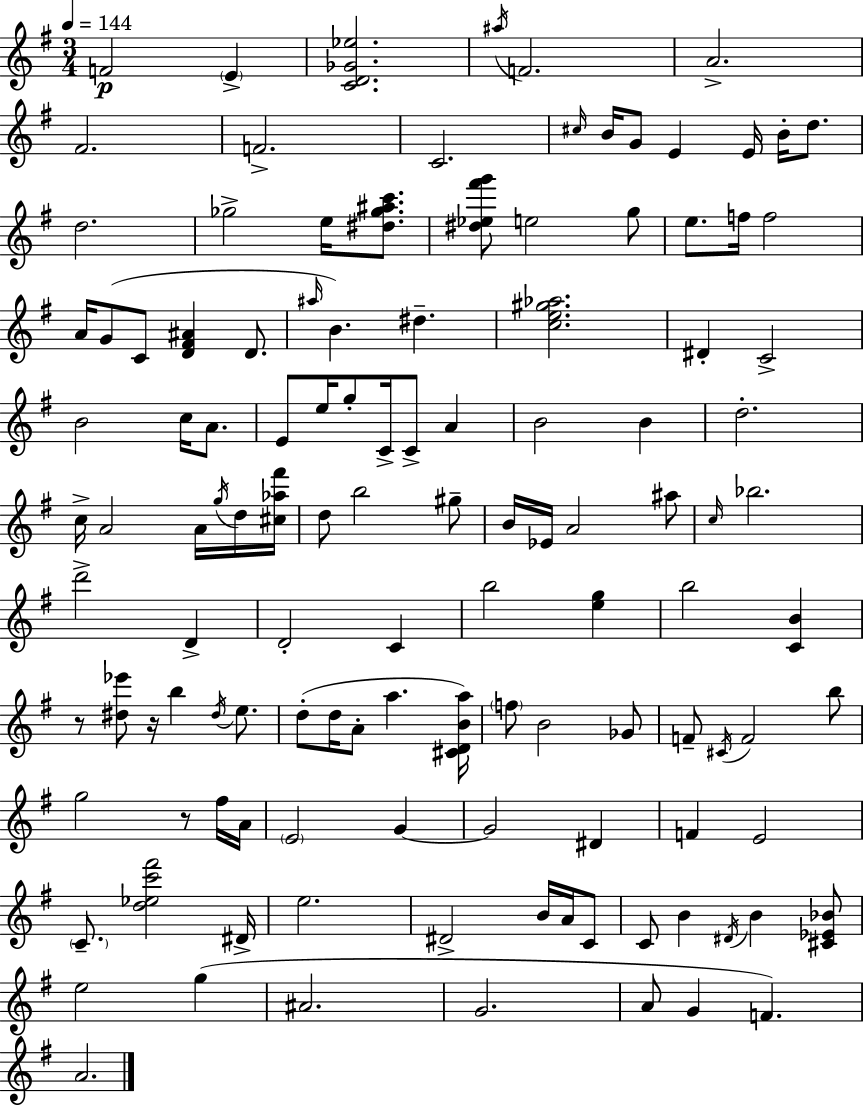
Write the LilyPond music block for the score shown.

{
  \clef treble
  \numericTimeSignature
  \time 3/4
  \key e \minor
  \tempo 4 = 144
  f'2\p \parenthesize e'4-> | <c' d' ges' ees''>2. | \acciaccatura { ais''16 } f'2. | a'2.-> | \break fis'2. | f'2.-> | c'2. | \grace { cis''16 } b'16 g'8 e'4 e'16 b'16-. d''8. | \break d''2. | ges''2-> e''16 <dis'' ges'' ais'' c'''>8. | <dis'' ees'' fis''' g'''>8 e''2 g''8 | e''8. f''16 f''2 | \break a'16 g'8( c'8 <d' fis' ais'>4 d'8. | \grace { ais''16 } b'4.) dis''4.-- | <c'' e'' gis'' aes''>2. | dis'4-. c'2-> | \break b'2 c''16 a'8. | e'8 e''16 g''8-. c'16-> c'8-> a'4 | b'2 b'4 | d''2.-. | \break c''16-> a'2 a'16 \acciaccatura { g''16 } d''16 <cis'' aes'' fis'''>16 | d''8 b''2 gis''8-- | b'16 ees'16 a'2 ais''8 | \grace { c''16 } bes''2. | \break d'''2-> d'4-> | d'2-. c'4 | b''2 <e'' g''>4 | b''2 <c' b'>4 | \break r8 <dis'' ees'''>8 r16 b''4 \acciaccatura { dis''16 } e''8. | d''8-.( d''16 a'8-. a''4. <cis' d' b' a''>16) | \parenthesize f''8 b'2 ges'8 | f'8-- \acciaccatura { cis'16 } f'2 b''8 | \break g''2 r8 fis''16 a'16 | \parenthesize e'2 g'4~ | g'2 dis'4 | f'4 e'2 | \break \parenthesize c'8.-- <d'' ees'' c''' fis'''>2 dis'16-> | e''2. | dis'2-> b'16 a'16 c'8 | c'8 b'4 \acciaccatura { dis'16 } b'4 <cis' ees' bes'>8 | \break e''2 g''4( | ais'2. | g'2. | a'8 g'4 f'4.) | \break a'2. | \bar "|."
}